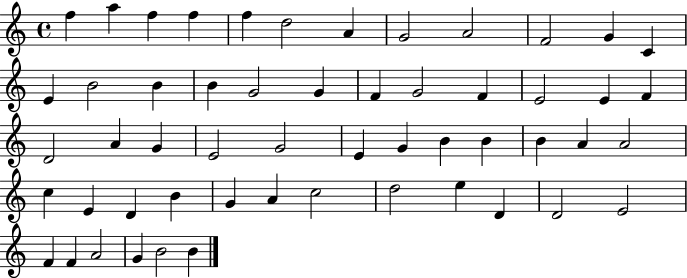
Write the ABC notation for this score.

X:1
T:
M:C
L:1/8
K:C
f2 a2 f2 f2 | f2 d4 A2 | G4 A4 | F4 G2 C2 |
E2 B4 B2 | B2 G4 G2 | F2 G4 F2 | E4 E2 F2 |
D4 A2 G2 | E4 G4 | E2 G2 B2 B2 | B2 A2 A4 |
c2 E2 D2 B2 | G2 A2 c4 | d4 e2 D2 | D4 E4 |
F2 F2 A4 | G2 B4 B2 |]